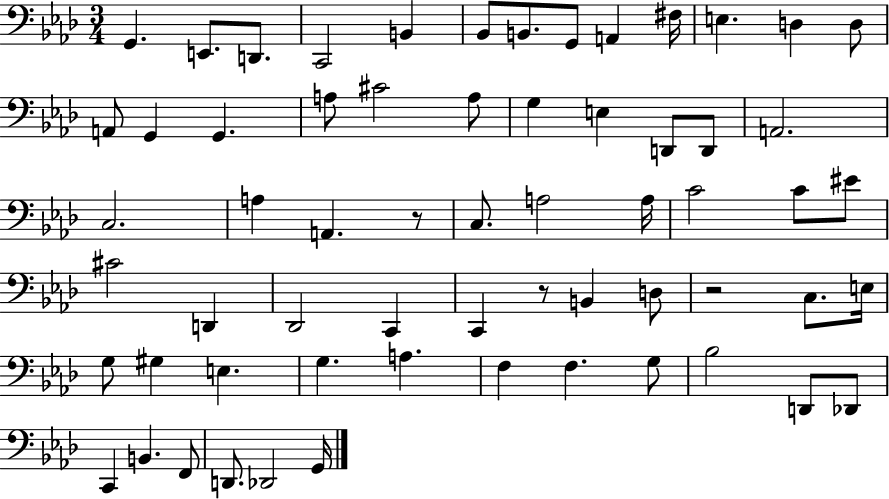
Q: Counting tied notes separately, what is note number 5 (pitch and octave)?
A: B2